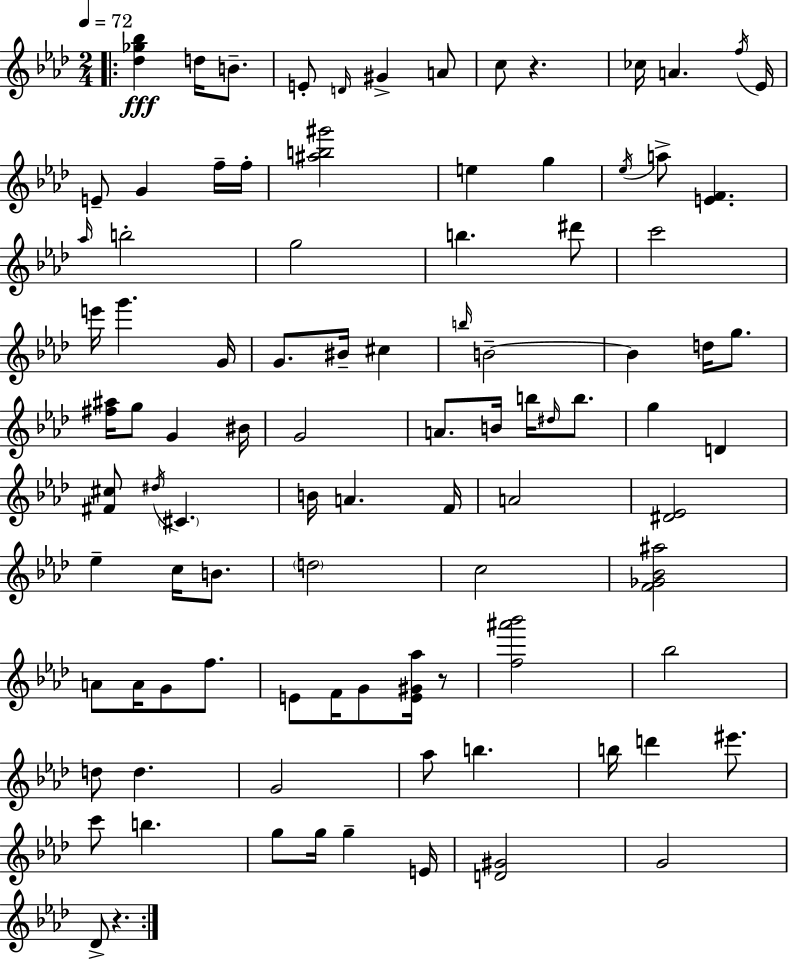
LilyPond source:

{
  \clef treble
  \numericTimeSignature
  \time 2/4
  \key aes \major
  \tempo 4 = 72
  \repeat volta 2 { \bar ".|:" <des'' ges'' bes''>4\fff d''16 b'8.-- | e'8-. \grace { d'16 } gis'4-> a'8 | c''8 r4. | ces''16 a'4. \acciaccatura { f''16 } ees'16 | \break e'8-- g'4 f''16-- f''16-. | <ais'' b'' gis'''>2 | e''4 g''4 | \acciaccatura { ees''16 } a''8-> <e' f'>4. | \break \grace { aes''16 } b''2-. | g''2 | b''4. dis'''8 | c'''2 | \break e'''16 g'''4. g'16 | g'8. bis'16-- cis''4 | \grace { b''16 } b'2--~ | b'4 d''16 g''8. | \break <fis'' ais''>16 g''8 g'4 bis'16 | g'2 | a'8. b'16 b''16 \grace { dis''16 } b''8. | g''4 d'4 | \break <fis' cis''>8 \acciaccatura { dis''16 } \parenthesize cis'4. | b'16 a'4. f'16 | a'2 | <dis' ees'>2 | \break ees''4-- c''16 b'8. | \parenthesize d''2 | c''2 | <f' ges' bes' ais''>2 | \break a'8 a'16 g'8 f''8. | e'8 f'16 g'8 <e' gis' aes''>16 r8 | <f'' ais''' bes'''>2 | bes''2 | \break d''8 d''4. | g'2 | aes''8 b''4. | b''16 d'''4 eis'''8. | \break c'''8 b''4. | g''8 g''16 g''4-- e'16 | <d' gis'>2 | g'2 | \break des'8-> r4. | }
}